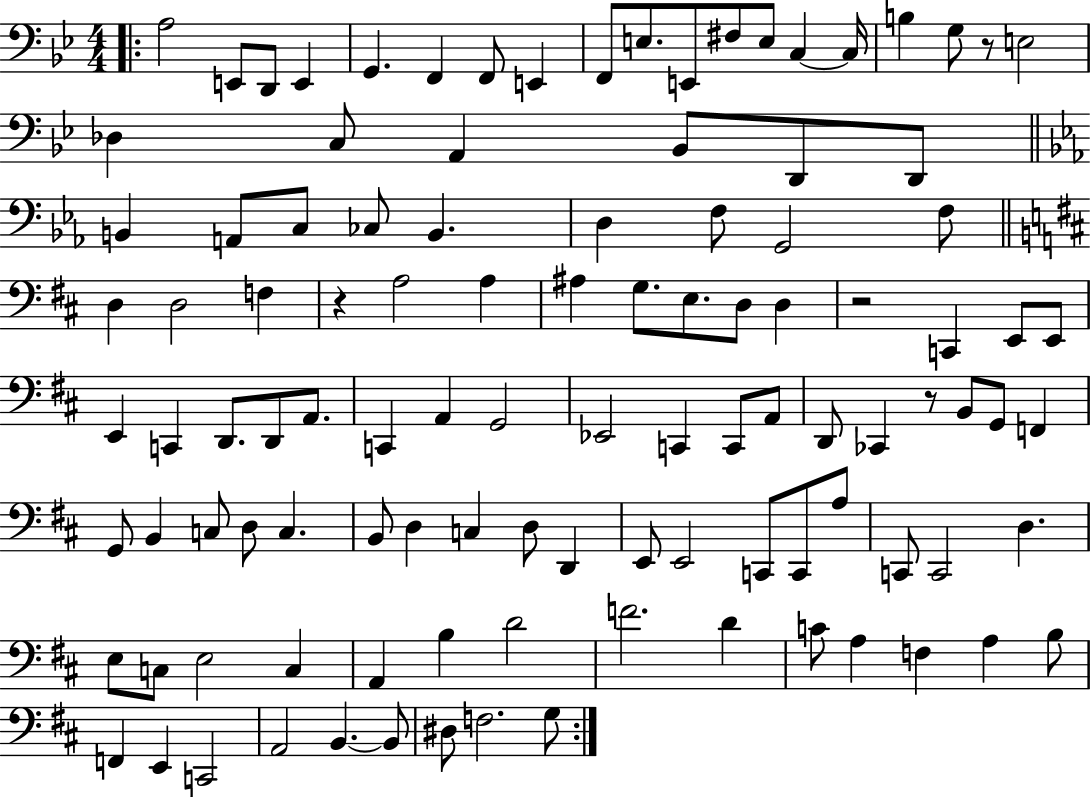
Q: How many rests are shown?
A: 4